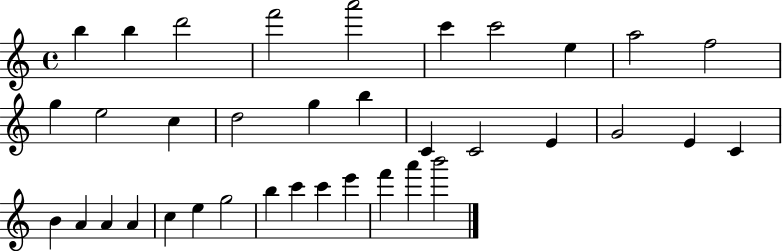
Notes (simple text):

B5/q B5/q D6/h F6/h A6/h C6/q C6/h E5/q A5/h F5/h G5/q E5/h C5/q D5/h G5/q B5/q C4/q C4/h E4/q G4/h E4/q C4/q B4/q A4/q A4/q A4/q C5/q E5/q G5/h B5/q C6/q C6/q E6/q F6/q A6/q B6/h